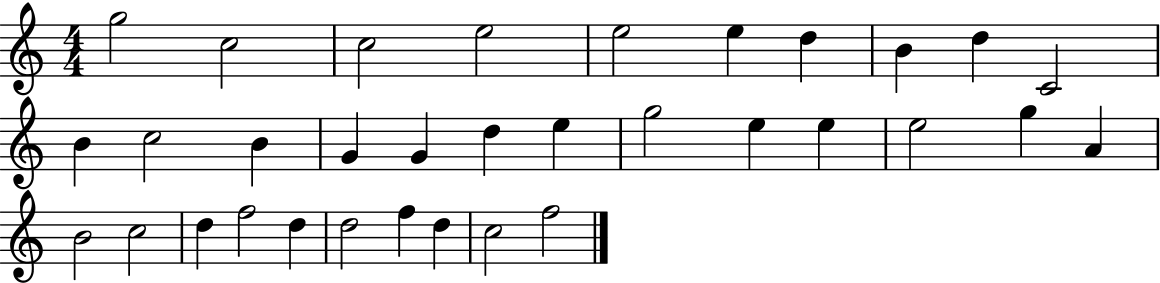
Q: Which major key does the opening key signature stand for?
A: C major